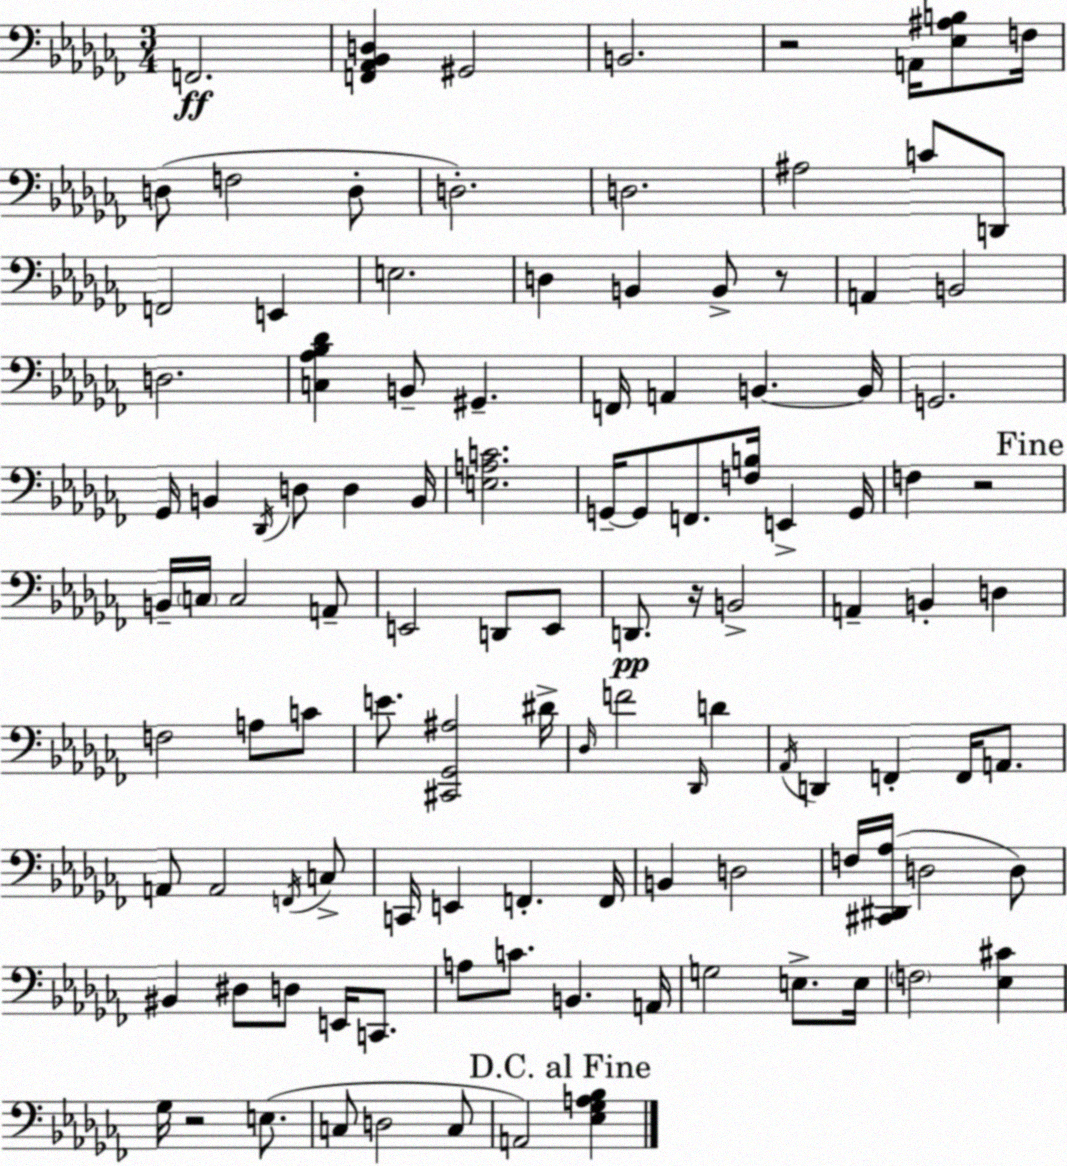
X:1
T:
M:3/4
L:1/8
K:Abm clef=bass
!ff!=F,,6 | [=F,,A,,B,,=D,]2 ^G,,4 | =B,,6 | z4 =A,,/2 [E,^A,=B,] =F,/2 |
(=D, =F,4 .=D, | .=D,6) | =D,6 | ^A,4 =C =D,, |
=F,,4 =E,,2 | =E,6 | =D,2 =B,,2 !accent!=B,, z | =A,,2 =B,,4 |
=D,6 | [=C,A,B,D]2 !tenuto!=B,, !tenuto!^G,,3 | =F,,/2 =A,,2 =B,,3- =B,,/2 | =G,,6 |
G,,/2 =B,,2 {/D,,/2} =D, =D,2 =B,,/2 | [=E,=A,=C]6 | !tenuto!=G,,/2- =G,, =F,,3/2 [=F,=B,]/2 !accent!=E,,2 =G,,/2 | =F,2 z4 "^Fine"|
!tenuto!=B,,/2 =C,/2 =C,4 !tenuto!=A,, | =E,,4 =D,, =E,, | !pp!=D,,3/2 z/2 !accent!=B,,4 | !tenuto!=A,,2 .=B,,2 =D,2 |
=F,4 =A, =C | =E3/2 [^C,,G,,^A,]4 !accent!^D/2 | {D,/2} =F4 {D,,/2} =D2 | {/A,,/2} =D,,2 .=F,,2 =F,,/2 =A,,3/2 |
=A,, =A,,4 {/=F,,/2} !accent!=C, | =C,,/2 =E,,2 .=F,,3 =F,,/2 | =B,,2 =D,4 | =F,/2 ([^C,,^D,,A,]/2 =D,4 =D,) |
^B,,2 ^D, =D, =E,,/2 =C,,3/2 | =A, =C3/2 =B,,3 =A,,/2 | =G,4 !accent!=E,3/2 =E,/2 | =F,4 [E,^C]2 |
G,/2 z4 (=E,3/2 | =C, =D,4 =C, | =A,,4) [E,G,=A,B,]2 "^D.C. al Fine"|]